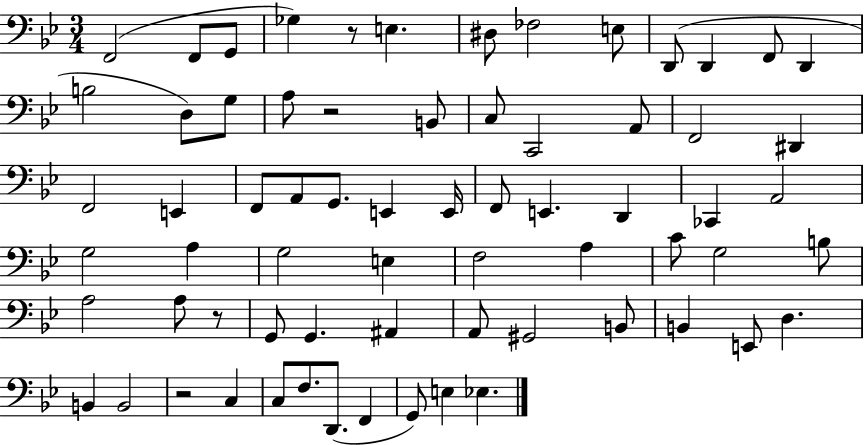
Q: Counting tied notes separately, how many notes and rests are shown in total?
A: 68